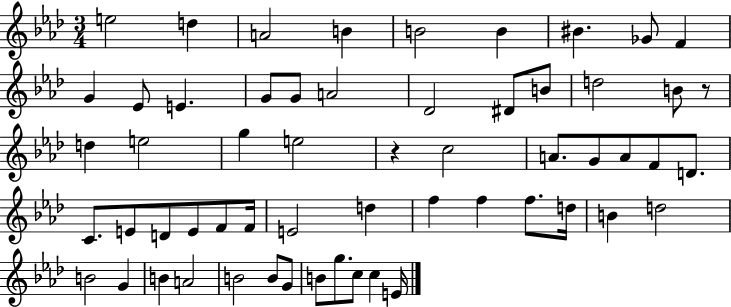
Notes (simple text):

E5/h D5/q A4/h B4/q B4/h B4/q B#4/q. Gb4/e F4/q G4/q Eb4/e E4/q. G4/e G4/e A4/h Db4/h D#4/e B4/e D5/h B4/e R/e D5/q E5/h G5/q E5/h R/q C5/h A4/e. G4/e A4/e F4/e D4/e. C4/e. E4/e D4/e E4/e F4/e F4/s E4/h D5/q F5/q F5/q F5/e. D5/s B4/q D5/h B4/h G4/q B4/q A4/h B4/h B4/e G4/e B4/e G5/e. C5/e C5/q E4/s